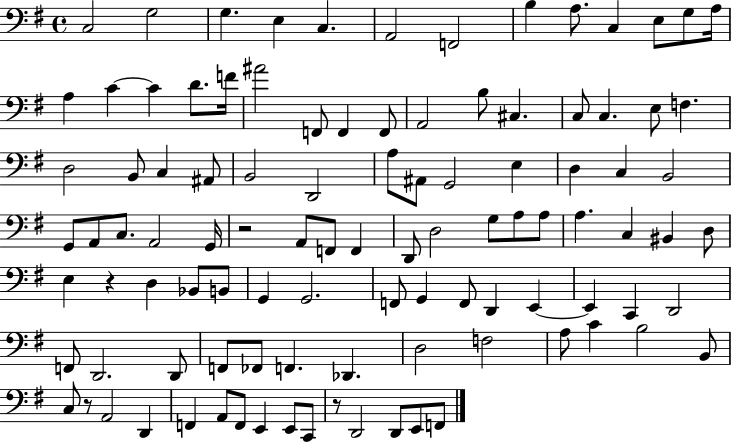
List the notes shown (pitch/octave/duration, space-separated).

C3/h G3/h G3/q. E3/q C3/q. A2/h F2/h B3/q A3/e. C3/q E3/e G3/e A3/s A3/q C4/q C4/q D4/e. F4/s A#4/h F2/e F2/q F2/e A2/h B3/e C#3/q. C3/e C3/q. E3/e F3/q. D3/h B2/e C3/q A#2/e B2/h D2/h A3/e A#2/e G2/h E3/q D3/q C3/q B2/h G2/e A2/e C3/e. A2/h G2/s R/h A2/e F2/e F2/q D2/e D3/h G3/e A3/e A3/e A3/q. C3/q B#2/q D3/e E3/q R/q D3/q Bb2/e B2/e G2/q G2/h. F2/e G2/q F2/e D2/q E2/q E2/q C2/q D2/h F2/e D2/h. D2/e F2/e Fb2/e F2/q. Db2/q. D3/h F3/h A3/e C4/q B3/h B2/e C3/e R/e A2/h D2/q F2/q A2/e F2/e E2/q E2/e C2/e R/e D2/h D2/e E2/e F2/e